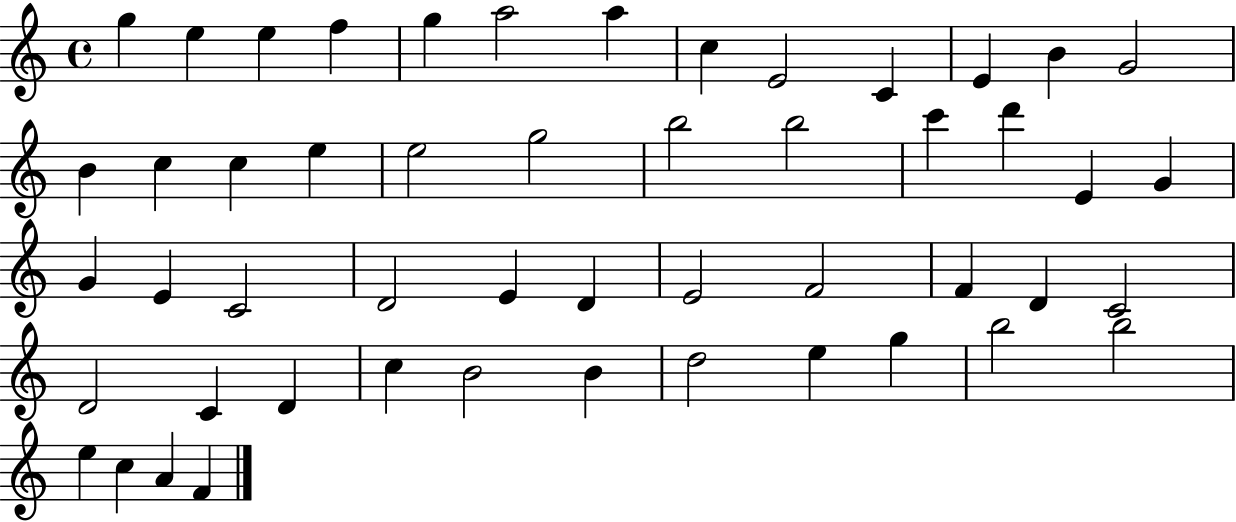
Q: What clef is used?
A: treble